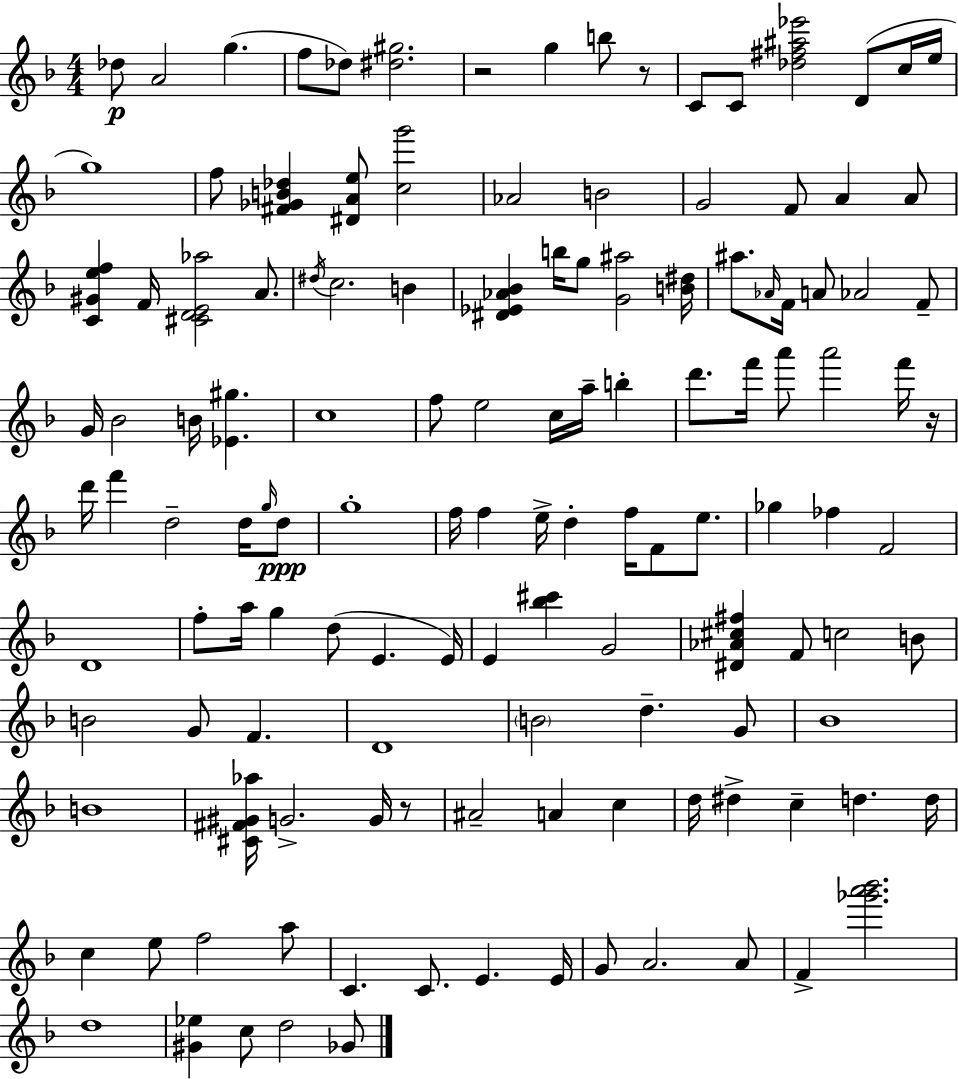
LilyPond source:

{
  \clef treble
  \numericTimeSignature
  \time 4/4
  \key d \minor
  des''8\p a'2 g''4.( | f''8 des''8) <dis'' gis''>2. | r2 g''4 b''8 r8 | c'8 c'8 <des'' fis'' ais'' ees'''>2 d'8( c''16 e''16 | \break g''1) | f''8 <fis' ges' b' des''>4 <dis' a' e''>8 <c'' g'''>2 | aes'2 b'2 | g'2 f'8 a'4 a'8 | \break <c' gis' e'' f''>4 f'16 <cis' d' e' aes''>2 a'8. | \acciaccatura { dis''16 } c''2. b'4 | <dis' ees' aes' bes'>4 b''16 g''8 <g' ais''>2 <b' dis''>16 | ais''8. \grace { aes'16 } f'16 a'8 aes'2 f'8-- | \break g'16 bes'2 b'16 <ees' gis''>4. | c''1 | f''8 e''2 c''16 a''16-- b''4-. | d'''8. f'''16 a'''8 a'''2 f'''16 r16 | \break d'''16 f'''4 d''2-- d''16 \grace { g''16 }\ppp d''8 | g''1-. | f''16 f''4 e''16-> d''4-. f''16 f'8 e''8. | ges''4 fes''4 f'2 | \break d'1 | f''8-. a''16 g''4 d''8( e'4. e'16) | e'4 <bes'' cis'''>4 g'2 | <dis' aes' cis'' fis''>4 f'8 c''2 b'8 | \break b'2 g'8 f'4. | d'1 | \parenthesize b'2 d''4.-- g'8 | bes'1 | \break b'1 | <cis' fis' gis' aes''>16 g'2.-> g'16 r8 | ais'2-- a'4 c''4 | d''16 dis''4-> c''4-- d''4. d''16 | \break c''4 e''8 f''2 a''8 | c'4. c'8. e'4. e'16 | g'8 a'2. a'8 | f'4-> <ges''' a''' bes'''>2. | \break d''1 | <gis' ees''>4 c''8 d''2 ges'8 | \bar "|."
}